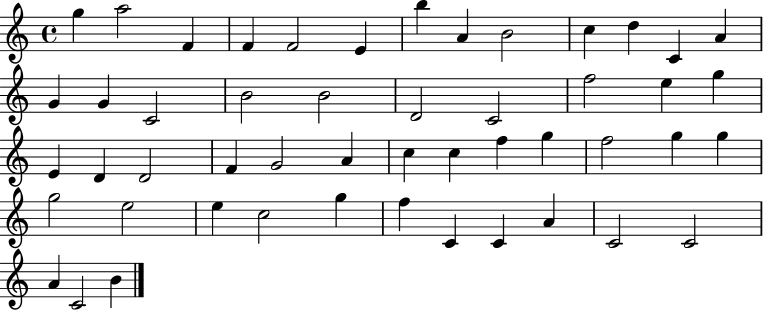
{
  \clef treble
  \time 4/4
  \defaultTimeSignature
  \key c \major
  g''4 a''2 f'4 | f'4 f'2 e'4 | b''4 a'4 b'2 | c''4 d''4 c'4 a'4 | \break g'4 g'4 c'2 | b'2 b'2 | d'2 c'2 | f''2 e''4 g''4 | \break e'4 d'4 d'2 | f'4 g'2 a'4 | c''4 c''4 f''4 g''4 | f''2 g''4 g''4 | \break g''2 e''2 | e''4 c''2 g''4 | f''4 c'4 c'4 a'4 | c'2 c'2 | \break a'4 c'2 b'4 | \bar "|."
}